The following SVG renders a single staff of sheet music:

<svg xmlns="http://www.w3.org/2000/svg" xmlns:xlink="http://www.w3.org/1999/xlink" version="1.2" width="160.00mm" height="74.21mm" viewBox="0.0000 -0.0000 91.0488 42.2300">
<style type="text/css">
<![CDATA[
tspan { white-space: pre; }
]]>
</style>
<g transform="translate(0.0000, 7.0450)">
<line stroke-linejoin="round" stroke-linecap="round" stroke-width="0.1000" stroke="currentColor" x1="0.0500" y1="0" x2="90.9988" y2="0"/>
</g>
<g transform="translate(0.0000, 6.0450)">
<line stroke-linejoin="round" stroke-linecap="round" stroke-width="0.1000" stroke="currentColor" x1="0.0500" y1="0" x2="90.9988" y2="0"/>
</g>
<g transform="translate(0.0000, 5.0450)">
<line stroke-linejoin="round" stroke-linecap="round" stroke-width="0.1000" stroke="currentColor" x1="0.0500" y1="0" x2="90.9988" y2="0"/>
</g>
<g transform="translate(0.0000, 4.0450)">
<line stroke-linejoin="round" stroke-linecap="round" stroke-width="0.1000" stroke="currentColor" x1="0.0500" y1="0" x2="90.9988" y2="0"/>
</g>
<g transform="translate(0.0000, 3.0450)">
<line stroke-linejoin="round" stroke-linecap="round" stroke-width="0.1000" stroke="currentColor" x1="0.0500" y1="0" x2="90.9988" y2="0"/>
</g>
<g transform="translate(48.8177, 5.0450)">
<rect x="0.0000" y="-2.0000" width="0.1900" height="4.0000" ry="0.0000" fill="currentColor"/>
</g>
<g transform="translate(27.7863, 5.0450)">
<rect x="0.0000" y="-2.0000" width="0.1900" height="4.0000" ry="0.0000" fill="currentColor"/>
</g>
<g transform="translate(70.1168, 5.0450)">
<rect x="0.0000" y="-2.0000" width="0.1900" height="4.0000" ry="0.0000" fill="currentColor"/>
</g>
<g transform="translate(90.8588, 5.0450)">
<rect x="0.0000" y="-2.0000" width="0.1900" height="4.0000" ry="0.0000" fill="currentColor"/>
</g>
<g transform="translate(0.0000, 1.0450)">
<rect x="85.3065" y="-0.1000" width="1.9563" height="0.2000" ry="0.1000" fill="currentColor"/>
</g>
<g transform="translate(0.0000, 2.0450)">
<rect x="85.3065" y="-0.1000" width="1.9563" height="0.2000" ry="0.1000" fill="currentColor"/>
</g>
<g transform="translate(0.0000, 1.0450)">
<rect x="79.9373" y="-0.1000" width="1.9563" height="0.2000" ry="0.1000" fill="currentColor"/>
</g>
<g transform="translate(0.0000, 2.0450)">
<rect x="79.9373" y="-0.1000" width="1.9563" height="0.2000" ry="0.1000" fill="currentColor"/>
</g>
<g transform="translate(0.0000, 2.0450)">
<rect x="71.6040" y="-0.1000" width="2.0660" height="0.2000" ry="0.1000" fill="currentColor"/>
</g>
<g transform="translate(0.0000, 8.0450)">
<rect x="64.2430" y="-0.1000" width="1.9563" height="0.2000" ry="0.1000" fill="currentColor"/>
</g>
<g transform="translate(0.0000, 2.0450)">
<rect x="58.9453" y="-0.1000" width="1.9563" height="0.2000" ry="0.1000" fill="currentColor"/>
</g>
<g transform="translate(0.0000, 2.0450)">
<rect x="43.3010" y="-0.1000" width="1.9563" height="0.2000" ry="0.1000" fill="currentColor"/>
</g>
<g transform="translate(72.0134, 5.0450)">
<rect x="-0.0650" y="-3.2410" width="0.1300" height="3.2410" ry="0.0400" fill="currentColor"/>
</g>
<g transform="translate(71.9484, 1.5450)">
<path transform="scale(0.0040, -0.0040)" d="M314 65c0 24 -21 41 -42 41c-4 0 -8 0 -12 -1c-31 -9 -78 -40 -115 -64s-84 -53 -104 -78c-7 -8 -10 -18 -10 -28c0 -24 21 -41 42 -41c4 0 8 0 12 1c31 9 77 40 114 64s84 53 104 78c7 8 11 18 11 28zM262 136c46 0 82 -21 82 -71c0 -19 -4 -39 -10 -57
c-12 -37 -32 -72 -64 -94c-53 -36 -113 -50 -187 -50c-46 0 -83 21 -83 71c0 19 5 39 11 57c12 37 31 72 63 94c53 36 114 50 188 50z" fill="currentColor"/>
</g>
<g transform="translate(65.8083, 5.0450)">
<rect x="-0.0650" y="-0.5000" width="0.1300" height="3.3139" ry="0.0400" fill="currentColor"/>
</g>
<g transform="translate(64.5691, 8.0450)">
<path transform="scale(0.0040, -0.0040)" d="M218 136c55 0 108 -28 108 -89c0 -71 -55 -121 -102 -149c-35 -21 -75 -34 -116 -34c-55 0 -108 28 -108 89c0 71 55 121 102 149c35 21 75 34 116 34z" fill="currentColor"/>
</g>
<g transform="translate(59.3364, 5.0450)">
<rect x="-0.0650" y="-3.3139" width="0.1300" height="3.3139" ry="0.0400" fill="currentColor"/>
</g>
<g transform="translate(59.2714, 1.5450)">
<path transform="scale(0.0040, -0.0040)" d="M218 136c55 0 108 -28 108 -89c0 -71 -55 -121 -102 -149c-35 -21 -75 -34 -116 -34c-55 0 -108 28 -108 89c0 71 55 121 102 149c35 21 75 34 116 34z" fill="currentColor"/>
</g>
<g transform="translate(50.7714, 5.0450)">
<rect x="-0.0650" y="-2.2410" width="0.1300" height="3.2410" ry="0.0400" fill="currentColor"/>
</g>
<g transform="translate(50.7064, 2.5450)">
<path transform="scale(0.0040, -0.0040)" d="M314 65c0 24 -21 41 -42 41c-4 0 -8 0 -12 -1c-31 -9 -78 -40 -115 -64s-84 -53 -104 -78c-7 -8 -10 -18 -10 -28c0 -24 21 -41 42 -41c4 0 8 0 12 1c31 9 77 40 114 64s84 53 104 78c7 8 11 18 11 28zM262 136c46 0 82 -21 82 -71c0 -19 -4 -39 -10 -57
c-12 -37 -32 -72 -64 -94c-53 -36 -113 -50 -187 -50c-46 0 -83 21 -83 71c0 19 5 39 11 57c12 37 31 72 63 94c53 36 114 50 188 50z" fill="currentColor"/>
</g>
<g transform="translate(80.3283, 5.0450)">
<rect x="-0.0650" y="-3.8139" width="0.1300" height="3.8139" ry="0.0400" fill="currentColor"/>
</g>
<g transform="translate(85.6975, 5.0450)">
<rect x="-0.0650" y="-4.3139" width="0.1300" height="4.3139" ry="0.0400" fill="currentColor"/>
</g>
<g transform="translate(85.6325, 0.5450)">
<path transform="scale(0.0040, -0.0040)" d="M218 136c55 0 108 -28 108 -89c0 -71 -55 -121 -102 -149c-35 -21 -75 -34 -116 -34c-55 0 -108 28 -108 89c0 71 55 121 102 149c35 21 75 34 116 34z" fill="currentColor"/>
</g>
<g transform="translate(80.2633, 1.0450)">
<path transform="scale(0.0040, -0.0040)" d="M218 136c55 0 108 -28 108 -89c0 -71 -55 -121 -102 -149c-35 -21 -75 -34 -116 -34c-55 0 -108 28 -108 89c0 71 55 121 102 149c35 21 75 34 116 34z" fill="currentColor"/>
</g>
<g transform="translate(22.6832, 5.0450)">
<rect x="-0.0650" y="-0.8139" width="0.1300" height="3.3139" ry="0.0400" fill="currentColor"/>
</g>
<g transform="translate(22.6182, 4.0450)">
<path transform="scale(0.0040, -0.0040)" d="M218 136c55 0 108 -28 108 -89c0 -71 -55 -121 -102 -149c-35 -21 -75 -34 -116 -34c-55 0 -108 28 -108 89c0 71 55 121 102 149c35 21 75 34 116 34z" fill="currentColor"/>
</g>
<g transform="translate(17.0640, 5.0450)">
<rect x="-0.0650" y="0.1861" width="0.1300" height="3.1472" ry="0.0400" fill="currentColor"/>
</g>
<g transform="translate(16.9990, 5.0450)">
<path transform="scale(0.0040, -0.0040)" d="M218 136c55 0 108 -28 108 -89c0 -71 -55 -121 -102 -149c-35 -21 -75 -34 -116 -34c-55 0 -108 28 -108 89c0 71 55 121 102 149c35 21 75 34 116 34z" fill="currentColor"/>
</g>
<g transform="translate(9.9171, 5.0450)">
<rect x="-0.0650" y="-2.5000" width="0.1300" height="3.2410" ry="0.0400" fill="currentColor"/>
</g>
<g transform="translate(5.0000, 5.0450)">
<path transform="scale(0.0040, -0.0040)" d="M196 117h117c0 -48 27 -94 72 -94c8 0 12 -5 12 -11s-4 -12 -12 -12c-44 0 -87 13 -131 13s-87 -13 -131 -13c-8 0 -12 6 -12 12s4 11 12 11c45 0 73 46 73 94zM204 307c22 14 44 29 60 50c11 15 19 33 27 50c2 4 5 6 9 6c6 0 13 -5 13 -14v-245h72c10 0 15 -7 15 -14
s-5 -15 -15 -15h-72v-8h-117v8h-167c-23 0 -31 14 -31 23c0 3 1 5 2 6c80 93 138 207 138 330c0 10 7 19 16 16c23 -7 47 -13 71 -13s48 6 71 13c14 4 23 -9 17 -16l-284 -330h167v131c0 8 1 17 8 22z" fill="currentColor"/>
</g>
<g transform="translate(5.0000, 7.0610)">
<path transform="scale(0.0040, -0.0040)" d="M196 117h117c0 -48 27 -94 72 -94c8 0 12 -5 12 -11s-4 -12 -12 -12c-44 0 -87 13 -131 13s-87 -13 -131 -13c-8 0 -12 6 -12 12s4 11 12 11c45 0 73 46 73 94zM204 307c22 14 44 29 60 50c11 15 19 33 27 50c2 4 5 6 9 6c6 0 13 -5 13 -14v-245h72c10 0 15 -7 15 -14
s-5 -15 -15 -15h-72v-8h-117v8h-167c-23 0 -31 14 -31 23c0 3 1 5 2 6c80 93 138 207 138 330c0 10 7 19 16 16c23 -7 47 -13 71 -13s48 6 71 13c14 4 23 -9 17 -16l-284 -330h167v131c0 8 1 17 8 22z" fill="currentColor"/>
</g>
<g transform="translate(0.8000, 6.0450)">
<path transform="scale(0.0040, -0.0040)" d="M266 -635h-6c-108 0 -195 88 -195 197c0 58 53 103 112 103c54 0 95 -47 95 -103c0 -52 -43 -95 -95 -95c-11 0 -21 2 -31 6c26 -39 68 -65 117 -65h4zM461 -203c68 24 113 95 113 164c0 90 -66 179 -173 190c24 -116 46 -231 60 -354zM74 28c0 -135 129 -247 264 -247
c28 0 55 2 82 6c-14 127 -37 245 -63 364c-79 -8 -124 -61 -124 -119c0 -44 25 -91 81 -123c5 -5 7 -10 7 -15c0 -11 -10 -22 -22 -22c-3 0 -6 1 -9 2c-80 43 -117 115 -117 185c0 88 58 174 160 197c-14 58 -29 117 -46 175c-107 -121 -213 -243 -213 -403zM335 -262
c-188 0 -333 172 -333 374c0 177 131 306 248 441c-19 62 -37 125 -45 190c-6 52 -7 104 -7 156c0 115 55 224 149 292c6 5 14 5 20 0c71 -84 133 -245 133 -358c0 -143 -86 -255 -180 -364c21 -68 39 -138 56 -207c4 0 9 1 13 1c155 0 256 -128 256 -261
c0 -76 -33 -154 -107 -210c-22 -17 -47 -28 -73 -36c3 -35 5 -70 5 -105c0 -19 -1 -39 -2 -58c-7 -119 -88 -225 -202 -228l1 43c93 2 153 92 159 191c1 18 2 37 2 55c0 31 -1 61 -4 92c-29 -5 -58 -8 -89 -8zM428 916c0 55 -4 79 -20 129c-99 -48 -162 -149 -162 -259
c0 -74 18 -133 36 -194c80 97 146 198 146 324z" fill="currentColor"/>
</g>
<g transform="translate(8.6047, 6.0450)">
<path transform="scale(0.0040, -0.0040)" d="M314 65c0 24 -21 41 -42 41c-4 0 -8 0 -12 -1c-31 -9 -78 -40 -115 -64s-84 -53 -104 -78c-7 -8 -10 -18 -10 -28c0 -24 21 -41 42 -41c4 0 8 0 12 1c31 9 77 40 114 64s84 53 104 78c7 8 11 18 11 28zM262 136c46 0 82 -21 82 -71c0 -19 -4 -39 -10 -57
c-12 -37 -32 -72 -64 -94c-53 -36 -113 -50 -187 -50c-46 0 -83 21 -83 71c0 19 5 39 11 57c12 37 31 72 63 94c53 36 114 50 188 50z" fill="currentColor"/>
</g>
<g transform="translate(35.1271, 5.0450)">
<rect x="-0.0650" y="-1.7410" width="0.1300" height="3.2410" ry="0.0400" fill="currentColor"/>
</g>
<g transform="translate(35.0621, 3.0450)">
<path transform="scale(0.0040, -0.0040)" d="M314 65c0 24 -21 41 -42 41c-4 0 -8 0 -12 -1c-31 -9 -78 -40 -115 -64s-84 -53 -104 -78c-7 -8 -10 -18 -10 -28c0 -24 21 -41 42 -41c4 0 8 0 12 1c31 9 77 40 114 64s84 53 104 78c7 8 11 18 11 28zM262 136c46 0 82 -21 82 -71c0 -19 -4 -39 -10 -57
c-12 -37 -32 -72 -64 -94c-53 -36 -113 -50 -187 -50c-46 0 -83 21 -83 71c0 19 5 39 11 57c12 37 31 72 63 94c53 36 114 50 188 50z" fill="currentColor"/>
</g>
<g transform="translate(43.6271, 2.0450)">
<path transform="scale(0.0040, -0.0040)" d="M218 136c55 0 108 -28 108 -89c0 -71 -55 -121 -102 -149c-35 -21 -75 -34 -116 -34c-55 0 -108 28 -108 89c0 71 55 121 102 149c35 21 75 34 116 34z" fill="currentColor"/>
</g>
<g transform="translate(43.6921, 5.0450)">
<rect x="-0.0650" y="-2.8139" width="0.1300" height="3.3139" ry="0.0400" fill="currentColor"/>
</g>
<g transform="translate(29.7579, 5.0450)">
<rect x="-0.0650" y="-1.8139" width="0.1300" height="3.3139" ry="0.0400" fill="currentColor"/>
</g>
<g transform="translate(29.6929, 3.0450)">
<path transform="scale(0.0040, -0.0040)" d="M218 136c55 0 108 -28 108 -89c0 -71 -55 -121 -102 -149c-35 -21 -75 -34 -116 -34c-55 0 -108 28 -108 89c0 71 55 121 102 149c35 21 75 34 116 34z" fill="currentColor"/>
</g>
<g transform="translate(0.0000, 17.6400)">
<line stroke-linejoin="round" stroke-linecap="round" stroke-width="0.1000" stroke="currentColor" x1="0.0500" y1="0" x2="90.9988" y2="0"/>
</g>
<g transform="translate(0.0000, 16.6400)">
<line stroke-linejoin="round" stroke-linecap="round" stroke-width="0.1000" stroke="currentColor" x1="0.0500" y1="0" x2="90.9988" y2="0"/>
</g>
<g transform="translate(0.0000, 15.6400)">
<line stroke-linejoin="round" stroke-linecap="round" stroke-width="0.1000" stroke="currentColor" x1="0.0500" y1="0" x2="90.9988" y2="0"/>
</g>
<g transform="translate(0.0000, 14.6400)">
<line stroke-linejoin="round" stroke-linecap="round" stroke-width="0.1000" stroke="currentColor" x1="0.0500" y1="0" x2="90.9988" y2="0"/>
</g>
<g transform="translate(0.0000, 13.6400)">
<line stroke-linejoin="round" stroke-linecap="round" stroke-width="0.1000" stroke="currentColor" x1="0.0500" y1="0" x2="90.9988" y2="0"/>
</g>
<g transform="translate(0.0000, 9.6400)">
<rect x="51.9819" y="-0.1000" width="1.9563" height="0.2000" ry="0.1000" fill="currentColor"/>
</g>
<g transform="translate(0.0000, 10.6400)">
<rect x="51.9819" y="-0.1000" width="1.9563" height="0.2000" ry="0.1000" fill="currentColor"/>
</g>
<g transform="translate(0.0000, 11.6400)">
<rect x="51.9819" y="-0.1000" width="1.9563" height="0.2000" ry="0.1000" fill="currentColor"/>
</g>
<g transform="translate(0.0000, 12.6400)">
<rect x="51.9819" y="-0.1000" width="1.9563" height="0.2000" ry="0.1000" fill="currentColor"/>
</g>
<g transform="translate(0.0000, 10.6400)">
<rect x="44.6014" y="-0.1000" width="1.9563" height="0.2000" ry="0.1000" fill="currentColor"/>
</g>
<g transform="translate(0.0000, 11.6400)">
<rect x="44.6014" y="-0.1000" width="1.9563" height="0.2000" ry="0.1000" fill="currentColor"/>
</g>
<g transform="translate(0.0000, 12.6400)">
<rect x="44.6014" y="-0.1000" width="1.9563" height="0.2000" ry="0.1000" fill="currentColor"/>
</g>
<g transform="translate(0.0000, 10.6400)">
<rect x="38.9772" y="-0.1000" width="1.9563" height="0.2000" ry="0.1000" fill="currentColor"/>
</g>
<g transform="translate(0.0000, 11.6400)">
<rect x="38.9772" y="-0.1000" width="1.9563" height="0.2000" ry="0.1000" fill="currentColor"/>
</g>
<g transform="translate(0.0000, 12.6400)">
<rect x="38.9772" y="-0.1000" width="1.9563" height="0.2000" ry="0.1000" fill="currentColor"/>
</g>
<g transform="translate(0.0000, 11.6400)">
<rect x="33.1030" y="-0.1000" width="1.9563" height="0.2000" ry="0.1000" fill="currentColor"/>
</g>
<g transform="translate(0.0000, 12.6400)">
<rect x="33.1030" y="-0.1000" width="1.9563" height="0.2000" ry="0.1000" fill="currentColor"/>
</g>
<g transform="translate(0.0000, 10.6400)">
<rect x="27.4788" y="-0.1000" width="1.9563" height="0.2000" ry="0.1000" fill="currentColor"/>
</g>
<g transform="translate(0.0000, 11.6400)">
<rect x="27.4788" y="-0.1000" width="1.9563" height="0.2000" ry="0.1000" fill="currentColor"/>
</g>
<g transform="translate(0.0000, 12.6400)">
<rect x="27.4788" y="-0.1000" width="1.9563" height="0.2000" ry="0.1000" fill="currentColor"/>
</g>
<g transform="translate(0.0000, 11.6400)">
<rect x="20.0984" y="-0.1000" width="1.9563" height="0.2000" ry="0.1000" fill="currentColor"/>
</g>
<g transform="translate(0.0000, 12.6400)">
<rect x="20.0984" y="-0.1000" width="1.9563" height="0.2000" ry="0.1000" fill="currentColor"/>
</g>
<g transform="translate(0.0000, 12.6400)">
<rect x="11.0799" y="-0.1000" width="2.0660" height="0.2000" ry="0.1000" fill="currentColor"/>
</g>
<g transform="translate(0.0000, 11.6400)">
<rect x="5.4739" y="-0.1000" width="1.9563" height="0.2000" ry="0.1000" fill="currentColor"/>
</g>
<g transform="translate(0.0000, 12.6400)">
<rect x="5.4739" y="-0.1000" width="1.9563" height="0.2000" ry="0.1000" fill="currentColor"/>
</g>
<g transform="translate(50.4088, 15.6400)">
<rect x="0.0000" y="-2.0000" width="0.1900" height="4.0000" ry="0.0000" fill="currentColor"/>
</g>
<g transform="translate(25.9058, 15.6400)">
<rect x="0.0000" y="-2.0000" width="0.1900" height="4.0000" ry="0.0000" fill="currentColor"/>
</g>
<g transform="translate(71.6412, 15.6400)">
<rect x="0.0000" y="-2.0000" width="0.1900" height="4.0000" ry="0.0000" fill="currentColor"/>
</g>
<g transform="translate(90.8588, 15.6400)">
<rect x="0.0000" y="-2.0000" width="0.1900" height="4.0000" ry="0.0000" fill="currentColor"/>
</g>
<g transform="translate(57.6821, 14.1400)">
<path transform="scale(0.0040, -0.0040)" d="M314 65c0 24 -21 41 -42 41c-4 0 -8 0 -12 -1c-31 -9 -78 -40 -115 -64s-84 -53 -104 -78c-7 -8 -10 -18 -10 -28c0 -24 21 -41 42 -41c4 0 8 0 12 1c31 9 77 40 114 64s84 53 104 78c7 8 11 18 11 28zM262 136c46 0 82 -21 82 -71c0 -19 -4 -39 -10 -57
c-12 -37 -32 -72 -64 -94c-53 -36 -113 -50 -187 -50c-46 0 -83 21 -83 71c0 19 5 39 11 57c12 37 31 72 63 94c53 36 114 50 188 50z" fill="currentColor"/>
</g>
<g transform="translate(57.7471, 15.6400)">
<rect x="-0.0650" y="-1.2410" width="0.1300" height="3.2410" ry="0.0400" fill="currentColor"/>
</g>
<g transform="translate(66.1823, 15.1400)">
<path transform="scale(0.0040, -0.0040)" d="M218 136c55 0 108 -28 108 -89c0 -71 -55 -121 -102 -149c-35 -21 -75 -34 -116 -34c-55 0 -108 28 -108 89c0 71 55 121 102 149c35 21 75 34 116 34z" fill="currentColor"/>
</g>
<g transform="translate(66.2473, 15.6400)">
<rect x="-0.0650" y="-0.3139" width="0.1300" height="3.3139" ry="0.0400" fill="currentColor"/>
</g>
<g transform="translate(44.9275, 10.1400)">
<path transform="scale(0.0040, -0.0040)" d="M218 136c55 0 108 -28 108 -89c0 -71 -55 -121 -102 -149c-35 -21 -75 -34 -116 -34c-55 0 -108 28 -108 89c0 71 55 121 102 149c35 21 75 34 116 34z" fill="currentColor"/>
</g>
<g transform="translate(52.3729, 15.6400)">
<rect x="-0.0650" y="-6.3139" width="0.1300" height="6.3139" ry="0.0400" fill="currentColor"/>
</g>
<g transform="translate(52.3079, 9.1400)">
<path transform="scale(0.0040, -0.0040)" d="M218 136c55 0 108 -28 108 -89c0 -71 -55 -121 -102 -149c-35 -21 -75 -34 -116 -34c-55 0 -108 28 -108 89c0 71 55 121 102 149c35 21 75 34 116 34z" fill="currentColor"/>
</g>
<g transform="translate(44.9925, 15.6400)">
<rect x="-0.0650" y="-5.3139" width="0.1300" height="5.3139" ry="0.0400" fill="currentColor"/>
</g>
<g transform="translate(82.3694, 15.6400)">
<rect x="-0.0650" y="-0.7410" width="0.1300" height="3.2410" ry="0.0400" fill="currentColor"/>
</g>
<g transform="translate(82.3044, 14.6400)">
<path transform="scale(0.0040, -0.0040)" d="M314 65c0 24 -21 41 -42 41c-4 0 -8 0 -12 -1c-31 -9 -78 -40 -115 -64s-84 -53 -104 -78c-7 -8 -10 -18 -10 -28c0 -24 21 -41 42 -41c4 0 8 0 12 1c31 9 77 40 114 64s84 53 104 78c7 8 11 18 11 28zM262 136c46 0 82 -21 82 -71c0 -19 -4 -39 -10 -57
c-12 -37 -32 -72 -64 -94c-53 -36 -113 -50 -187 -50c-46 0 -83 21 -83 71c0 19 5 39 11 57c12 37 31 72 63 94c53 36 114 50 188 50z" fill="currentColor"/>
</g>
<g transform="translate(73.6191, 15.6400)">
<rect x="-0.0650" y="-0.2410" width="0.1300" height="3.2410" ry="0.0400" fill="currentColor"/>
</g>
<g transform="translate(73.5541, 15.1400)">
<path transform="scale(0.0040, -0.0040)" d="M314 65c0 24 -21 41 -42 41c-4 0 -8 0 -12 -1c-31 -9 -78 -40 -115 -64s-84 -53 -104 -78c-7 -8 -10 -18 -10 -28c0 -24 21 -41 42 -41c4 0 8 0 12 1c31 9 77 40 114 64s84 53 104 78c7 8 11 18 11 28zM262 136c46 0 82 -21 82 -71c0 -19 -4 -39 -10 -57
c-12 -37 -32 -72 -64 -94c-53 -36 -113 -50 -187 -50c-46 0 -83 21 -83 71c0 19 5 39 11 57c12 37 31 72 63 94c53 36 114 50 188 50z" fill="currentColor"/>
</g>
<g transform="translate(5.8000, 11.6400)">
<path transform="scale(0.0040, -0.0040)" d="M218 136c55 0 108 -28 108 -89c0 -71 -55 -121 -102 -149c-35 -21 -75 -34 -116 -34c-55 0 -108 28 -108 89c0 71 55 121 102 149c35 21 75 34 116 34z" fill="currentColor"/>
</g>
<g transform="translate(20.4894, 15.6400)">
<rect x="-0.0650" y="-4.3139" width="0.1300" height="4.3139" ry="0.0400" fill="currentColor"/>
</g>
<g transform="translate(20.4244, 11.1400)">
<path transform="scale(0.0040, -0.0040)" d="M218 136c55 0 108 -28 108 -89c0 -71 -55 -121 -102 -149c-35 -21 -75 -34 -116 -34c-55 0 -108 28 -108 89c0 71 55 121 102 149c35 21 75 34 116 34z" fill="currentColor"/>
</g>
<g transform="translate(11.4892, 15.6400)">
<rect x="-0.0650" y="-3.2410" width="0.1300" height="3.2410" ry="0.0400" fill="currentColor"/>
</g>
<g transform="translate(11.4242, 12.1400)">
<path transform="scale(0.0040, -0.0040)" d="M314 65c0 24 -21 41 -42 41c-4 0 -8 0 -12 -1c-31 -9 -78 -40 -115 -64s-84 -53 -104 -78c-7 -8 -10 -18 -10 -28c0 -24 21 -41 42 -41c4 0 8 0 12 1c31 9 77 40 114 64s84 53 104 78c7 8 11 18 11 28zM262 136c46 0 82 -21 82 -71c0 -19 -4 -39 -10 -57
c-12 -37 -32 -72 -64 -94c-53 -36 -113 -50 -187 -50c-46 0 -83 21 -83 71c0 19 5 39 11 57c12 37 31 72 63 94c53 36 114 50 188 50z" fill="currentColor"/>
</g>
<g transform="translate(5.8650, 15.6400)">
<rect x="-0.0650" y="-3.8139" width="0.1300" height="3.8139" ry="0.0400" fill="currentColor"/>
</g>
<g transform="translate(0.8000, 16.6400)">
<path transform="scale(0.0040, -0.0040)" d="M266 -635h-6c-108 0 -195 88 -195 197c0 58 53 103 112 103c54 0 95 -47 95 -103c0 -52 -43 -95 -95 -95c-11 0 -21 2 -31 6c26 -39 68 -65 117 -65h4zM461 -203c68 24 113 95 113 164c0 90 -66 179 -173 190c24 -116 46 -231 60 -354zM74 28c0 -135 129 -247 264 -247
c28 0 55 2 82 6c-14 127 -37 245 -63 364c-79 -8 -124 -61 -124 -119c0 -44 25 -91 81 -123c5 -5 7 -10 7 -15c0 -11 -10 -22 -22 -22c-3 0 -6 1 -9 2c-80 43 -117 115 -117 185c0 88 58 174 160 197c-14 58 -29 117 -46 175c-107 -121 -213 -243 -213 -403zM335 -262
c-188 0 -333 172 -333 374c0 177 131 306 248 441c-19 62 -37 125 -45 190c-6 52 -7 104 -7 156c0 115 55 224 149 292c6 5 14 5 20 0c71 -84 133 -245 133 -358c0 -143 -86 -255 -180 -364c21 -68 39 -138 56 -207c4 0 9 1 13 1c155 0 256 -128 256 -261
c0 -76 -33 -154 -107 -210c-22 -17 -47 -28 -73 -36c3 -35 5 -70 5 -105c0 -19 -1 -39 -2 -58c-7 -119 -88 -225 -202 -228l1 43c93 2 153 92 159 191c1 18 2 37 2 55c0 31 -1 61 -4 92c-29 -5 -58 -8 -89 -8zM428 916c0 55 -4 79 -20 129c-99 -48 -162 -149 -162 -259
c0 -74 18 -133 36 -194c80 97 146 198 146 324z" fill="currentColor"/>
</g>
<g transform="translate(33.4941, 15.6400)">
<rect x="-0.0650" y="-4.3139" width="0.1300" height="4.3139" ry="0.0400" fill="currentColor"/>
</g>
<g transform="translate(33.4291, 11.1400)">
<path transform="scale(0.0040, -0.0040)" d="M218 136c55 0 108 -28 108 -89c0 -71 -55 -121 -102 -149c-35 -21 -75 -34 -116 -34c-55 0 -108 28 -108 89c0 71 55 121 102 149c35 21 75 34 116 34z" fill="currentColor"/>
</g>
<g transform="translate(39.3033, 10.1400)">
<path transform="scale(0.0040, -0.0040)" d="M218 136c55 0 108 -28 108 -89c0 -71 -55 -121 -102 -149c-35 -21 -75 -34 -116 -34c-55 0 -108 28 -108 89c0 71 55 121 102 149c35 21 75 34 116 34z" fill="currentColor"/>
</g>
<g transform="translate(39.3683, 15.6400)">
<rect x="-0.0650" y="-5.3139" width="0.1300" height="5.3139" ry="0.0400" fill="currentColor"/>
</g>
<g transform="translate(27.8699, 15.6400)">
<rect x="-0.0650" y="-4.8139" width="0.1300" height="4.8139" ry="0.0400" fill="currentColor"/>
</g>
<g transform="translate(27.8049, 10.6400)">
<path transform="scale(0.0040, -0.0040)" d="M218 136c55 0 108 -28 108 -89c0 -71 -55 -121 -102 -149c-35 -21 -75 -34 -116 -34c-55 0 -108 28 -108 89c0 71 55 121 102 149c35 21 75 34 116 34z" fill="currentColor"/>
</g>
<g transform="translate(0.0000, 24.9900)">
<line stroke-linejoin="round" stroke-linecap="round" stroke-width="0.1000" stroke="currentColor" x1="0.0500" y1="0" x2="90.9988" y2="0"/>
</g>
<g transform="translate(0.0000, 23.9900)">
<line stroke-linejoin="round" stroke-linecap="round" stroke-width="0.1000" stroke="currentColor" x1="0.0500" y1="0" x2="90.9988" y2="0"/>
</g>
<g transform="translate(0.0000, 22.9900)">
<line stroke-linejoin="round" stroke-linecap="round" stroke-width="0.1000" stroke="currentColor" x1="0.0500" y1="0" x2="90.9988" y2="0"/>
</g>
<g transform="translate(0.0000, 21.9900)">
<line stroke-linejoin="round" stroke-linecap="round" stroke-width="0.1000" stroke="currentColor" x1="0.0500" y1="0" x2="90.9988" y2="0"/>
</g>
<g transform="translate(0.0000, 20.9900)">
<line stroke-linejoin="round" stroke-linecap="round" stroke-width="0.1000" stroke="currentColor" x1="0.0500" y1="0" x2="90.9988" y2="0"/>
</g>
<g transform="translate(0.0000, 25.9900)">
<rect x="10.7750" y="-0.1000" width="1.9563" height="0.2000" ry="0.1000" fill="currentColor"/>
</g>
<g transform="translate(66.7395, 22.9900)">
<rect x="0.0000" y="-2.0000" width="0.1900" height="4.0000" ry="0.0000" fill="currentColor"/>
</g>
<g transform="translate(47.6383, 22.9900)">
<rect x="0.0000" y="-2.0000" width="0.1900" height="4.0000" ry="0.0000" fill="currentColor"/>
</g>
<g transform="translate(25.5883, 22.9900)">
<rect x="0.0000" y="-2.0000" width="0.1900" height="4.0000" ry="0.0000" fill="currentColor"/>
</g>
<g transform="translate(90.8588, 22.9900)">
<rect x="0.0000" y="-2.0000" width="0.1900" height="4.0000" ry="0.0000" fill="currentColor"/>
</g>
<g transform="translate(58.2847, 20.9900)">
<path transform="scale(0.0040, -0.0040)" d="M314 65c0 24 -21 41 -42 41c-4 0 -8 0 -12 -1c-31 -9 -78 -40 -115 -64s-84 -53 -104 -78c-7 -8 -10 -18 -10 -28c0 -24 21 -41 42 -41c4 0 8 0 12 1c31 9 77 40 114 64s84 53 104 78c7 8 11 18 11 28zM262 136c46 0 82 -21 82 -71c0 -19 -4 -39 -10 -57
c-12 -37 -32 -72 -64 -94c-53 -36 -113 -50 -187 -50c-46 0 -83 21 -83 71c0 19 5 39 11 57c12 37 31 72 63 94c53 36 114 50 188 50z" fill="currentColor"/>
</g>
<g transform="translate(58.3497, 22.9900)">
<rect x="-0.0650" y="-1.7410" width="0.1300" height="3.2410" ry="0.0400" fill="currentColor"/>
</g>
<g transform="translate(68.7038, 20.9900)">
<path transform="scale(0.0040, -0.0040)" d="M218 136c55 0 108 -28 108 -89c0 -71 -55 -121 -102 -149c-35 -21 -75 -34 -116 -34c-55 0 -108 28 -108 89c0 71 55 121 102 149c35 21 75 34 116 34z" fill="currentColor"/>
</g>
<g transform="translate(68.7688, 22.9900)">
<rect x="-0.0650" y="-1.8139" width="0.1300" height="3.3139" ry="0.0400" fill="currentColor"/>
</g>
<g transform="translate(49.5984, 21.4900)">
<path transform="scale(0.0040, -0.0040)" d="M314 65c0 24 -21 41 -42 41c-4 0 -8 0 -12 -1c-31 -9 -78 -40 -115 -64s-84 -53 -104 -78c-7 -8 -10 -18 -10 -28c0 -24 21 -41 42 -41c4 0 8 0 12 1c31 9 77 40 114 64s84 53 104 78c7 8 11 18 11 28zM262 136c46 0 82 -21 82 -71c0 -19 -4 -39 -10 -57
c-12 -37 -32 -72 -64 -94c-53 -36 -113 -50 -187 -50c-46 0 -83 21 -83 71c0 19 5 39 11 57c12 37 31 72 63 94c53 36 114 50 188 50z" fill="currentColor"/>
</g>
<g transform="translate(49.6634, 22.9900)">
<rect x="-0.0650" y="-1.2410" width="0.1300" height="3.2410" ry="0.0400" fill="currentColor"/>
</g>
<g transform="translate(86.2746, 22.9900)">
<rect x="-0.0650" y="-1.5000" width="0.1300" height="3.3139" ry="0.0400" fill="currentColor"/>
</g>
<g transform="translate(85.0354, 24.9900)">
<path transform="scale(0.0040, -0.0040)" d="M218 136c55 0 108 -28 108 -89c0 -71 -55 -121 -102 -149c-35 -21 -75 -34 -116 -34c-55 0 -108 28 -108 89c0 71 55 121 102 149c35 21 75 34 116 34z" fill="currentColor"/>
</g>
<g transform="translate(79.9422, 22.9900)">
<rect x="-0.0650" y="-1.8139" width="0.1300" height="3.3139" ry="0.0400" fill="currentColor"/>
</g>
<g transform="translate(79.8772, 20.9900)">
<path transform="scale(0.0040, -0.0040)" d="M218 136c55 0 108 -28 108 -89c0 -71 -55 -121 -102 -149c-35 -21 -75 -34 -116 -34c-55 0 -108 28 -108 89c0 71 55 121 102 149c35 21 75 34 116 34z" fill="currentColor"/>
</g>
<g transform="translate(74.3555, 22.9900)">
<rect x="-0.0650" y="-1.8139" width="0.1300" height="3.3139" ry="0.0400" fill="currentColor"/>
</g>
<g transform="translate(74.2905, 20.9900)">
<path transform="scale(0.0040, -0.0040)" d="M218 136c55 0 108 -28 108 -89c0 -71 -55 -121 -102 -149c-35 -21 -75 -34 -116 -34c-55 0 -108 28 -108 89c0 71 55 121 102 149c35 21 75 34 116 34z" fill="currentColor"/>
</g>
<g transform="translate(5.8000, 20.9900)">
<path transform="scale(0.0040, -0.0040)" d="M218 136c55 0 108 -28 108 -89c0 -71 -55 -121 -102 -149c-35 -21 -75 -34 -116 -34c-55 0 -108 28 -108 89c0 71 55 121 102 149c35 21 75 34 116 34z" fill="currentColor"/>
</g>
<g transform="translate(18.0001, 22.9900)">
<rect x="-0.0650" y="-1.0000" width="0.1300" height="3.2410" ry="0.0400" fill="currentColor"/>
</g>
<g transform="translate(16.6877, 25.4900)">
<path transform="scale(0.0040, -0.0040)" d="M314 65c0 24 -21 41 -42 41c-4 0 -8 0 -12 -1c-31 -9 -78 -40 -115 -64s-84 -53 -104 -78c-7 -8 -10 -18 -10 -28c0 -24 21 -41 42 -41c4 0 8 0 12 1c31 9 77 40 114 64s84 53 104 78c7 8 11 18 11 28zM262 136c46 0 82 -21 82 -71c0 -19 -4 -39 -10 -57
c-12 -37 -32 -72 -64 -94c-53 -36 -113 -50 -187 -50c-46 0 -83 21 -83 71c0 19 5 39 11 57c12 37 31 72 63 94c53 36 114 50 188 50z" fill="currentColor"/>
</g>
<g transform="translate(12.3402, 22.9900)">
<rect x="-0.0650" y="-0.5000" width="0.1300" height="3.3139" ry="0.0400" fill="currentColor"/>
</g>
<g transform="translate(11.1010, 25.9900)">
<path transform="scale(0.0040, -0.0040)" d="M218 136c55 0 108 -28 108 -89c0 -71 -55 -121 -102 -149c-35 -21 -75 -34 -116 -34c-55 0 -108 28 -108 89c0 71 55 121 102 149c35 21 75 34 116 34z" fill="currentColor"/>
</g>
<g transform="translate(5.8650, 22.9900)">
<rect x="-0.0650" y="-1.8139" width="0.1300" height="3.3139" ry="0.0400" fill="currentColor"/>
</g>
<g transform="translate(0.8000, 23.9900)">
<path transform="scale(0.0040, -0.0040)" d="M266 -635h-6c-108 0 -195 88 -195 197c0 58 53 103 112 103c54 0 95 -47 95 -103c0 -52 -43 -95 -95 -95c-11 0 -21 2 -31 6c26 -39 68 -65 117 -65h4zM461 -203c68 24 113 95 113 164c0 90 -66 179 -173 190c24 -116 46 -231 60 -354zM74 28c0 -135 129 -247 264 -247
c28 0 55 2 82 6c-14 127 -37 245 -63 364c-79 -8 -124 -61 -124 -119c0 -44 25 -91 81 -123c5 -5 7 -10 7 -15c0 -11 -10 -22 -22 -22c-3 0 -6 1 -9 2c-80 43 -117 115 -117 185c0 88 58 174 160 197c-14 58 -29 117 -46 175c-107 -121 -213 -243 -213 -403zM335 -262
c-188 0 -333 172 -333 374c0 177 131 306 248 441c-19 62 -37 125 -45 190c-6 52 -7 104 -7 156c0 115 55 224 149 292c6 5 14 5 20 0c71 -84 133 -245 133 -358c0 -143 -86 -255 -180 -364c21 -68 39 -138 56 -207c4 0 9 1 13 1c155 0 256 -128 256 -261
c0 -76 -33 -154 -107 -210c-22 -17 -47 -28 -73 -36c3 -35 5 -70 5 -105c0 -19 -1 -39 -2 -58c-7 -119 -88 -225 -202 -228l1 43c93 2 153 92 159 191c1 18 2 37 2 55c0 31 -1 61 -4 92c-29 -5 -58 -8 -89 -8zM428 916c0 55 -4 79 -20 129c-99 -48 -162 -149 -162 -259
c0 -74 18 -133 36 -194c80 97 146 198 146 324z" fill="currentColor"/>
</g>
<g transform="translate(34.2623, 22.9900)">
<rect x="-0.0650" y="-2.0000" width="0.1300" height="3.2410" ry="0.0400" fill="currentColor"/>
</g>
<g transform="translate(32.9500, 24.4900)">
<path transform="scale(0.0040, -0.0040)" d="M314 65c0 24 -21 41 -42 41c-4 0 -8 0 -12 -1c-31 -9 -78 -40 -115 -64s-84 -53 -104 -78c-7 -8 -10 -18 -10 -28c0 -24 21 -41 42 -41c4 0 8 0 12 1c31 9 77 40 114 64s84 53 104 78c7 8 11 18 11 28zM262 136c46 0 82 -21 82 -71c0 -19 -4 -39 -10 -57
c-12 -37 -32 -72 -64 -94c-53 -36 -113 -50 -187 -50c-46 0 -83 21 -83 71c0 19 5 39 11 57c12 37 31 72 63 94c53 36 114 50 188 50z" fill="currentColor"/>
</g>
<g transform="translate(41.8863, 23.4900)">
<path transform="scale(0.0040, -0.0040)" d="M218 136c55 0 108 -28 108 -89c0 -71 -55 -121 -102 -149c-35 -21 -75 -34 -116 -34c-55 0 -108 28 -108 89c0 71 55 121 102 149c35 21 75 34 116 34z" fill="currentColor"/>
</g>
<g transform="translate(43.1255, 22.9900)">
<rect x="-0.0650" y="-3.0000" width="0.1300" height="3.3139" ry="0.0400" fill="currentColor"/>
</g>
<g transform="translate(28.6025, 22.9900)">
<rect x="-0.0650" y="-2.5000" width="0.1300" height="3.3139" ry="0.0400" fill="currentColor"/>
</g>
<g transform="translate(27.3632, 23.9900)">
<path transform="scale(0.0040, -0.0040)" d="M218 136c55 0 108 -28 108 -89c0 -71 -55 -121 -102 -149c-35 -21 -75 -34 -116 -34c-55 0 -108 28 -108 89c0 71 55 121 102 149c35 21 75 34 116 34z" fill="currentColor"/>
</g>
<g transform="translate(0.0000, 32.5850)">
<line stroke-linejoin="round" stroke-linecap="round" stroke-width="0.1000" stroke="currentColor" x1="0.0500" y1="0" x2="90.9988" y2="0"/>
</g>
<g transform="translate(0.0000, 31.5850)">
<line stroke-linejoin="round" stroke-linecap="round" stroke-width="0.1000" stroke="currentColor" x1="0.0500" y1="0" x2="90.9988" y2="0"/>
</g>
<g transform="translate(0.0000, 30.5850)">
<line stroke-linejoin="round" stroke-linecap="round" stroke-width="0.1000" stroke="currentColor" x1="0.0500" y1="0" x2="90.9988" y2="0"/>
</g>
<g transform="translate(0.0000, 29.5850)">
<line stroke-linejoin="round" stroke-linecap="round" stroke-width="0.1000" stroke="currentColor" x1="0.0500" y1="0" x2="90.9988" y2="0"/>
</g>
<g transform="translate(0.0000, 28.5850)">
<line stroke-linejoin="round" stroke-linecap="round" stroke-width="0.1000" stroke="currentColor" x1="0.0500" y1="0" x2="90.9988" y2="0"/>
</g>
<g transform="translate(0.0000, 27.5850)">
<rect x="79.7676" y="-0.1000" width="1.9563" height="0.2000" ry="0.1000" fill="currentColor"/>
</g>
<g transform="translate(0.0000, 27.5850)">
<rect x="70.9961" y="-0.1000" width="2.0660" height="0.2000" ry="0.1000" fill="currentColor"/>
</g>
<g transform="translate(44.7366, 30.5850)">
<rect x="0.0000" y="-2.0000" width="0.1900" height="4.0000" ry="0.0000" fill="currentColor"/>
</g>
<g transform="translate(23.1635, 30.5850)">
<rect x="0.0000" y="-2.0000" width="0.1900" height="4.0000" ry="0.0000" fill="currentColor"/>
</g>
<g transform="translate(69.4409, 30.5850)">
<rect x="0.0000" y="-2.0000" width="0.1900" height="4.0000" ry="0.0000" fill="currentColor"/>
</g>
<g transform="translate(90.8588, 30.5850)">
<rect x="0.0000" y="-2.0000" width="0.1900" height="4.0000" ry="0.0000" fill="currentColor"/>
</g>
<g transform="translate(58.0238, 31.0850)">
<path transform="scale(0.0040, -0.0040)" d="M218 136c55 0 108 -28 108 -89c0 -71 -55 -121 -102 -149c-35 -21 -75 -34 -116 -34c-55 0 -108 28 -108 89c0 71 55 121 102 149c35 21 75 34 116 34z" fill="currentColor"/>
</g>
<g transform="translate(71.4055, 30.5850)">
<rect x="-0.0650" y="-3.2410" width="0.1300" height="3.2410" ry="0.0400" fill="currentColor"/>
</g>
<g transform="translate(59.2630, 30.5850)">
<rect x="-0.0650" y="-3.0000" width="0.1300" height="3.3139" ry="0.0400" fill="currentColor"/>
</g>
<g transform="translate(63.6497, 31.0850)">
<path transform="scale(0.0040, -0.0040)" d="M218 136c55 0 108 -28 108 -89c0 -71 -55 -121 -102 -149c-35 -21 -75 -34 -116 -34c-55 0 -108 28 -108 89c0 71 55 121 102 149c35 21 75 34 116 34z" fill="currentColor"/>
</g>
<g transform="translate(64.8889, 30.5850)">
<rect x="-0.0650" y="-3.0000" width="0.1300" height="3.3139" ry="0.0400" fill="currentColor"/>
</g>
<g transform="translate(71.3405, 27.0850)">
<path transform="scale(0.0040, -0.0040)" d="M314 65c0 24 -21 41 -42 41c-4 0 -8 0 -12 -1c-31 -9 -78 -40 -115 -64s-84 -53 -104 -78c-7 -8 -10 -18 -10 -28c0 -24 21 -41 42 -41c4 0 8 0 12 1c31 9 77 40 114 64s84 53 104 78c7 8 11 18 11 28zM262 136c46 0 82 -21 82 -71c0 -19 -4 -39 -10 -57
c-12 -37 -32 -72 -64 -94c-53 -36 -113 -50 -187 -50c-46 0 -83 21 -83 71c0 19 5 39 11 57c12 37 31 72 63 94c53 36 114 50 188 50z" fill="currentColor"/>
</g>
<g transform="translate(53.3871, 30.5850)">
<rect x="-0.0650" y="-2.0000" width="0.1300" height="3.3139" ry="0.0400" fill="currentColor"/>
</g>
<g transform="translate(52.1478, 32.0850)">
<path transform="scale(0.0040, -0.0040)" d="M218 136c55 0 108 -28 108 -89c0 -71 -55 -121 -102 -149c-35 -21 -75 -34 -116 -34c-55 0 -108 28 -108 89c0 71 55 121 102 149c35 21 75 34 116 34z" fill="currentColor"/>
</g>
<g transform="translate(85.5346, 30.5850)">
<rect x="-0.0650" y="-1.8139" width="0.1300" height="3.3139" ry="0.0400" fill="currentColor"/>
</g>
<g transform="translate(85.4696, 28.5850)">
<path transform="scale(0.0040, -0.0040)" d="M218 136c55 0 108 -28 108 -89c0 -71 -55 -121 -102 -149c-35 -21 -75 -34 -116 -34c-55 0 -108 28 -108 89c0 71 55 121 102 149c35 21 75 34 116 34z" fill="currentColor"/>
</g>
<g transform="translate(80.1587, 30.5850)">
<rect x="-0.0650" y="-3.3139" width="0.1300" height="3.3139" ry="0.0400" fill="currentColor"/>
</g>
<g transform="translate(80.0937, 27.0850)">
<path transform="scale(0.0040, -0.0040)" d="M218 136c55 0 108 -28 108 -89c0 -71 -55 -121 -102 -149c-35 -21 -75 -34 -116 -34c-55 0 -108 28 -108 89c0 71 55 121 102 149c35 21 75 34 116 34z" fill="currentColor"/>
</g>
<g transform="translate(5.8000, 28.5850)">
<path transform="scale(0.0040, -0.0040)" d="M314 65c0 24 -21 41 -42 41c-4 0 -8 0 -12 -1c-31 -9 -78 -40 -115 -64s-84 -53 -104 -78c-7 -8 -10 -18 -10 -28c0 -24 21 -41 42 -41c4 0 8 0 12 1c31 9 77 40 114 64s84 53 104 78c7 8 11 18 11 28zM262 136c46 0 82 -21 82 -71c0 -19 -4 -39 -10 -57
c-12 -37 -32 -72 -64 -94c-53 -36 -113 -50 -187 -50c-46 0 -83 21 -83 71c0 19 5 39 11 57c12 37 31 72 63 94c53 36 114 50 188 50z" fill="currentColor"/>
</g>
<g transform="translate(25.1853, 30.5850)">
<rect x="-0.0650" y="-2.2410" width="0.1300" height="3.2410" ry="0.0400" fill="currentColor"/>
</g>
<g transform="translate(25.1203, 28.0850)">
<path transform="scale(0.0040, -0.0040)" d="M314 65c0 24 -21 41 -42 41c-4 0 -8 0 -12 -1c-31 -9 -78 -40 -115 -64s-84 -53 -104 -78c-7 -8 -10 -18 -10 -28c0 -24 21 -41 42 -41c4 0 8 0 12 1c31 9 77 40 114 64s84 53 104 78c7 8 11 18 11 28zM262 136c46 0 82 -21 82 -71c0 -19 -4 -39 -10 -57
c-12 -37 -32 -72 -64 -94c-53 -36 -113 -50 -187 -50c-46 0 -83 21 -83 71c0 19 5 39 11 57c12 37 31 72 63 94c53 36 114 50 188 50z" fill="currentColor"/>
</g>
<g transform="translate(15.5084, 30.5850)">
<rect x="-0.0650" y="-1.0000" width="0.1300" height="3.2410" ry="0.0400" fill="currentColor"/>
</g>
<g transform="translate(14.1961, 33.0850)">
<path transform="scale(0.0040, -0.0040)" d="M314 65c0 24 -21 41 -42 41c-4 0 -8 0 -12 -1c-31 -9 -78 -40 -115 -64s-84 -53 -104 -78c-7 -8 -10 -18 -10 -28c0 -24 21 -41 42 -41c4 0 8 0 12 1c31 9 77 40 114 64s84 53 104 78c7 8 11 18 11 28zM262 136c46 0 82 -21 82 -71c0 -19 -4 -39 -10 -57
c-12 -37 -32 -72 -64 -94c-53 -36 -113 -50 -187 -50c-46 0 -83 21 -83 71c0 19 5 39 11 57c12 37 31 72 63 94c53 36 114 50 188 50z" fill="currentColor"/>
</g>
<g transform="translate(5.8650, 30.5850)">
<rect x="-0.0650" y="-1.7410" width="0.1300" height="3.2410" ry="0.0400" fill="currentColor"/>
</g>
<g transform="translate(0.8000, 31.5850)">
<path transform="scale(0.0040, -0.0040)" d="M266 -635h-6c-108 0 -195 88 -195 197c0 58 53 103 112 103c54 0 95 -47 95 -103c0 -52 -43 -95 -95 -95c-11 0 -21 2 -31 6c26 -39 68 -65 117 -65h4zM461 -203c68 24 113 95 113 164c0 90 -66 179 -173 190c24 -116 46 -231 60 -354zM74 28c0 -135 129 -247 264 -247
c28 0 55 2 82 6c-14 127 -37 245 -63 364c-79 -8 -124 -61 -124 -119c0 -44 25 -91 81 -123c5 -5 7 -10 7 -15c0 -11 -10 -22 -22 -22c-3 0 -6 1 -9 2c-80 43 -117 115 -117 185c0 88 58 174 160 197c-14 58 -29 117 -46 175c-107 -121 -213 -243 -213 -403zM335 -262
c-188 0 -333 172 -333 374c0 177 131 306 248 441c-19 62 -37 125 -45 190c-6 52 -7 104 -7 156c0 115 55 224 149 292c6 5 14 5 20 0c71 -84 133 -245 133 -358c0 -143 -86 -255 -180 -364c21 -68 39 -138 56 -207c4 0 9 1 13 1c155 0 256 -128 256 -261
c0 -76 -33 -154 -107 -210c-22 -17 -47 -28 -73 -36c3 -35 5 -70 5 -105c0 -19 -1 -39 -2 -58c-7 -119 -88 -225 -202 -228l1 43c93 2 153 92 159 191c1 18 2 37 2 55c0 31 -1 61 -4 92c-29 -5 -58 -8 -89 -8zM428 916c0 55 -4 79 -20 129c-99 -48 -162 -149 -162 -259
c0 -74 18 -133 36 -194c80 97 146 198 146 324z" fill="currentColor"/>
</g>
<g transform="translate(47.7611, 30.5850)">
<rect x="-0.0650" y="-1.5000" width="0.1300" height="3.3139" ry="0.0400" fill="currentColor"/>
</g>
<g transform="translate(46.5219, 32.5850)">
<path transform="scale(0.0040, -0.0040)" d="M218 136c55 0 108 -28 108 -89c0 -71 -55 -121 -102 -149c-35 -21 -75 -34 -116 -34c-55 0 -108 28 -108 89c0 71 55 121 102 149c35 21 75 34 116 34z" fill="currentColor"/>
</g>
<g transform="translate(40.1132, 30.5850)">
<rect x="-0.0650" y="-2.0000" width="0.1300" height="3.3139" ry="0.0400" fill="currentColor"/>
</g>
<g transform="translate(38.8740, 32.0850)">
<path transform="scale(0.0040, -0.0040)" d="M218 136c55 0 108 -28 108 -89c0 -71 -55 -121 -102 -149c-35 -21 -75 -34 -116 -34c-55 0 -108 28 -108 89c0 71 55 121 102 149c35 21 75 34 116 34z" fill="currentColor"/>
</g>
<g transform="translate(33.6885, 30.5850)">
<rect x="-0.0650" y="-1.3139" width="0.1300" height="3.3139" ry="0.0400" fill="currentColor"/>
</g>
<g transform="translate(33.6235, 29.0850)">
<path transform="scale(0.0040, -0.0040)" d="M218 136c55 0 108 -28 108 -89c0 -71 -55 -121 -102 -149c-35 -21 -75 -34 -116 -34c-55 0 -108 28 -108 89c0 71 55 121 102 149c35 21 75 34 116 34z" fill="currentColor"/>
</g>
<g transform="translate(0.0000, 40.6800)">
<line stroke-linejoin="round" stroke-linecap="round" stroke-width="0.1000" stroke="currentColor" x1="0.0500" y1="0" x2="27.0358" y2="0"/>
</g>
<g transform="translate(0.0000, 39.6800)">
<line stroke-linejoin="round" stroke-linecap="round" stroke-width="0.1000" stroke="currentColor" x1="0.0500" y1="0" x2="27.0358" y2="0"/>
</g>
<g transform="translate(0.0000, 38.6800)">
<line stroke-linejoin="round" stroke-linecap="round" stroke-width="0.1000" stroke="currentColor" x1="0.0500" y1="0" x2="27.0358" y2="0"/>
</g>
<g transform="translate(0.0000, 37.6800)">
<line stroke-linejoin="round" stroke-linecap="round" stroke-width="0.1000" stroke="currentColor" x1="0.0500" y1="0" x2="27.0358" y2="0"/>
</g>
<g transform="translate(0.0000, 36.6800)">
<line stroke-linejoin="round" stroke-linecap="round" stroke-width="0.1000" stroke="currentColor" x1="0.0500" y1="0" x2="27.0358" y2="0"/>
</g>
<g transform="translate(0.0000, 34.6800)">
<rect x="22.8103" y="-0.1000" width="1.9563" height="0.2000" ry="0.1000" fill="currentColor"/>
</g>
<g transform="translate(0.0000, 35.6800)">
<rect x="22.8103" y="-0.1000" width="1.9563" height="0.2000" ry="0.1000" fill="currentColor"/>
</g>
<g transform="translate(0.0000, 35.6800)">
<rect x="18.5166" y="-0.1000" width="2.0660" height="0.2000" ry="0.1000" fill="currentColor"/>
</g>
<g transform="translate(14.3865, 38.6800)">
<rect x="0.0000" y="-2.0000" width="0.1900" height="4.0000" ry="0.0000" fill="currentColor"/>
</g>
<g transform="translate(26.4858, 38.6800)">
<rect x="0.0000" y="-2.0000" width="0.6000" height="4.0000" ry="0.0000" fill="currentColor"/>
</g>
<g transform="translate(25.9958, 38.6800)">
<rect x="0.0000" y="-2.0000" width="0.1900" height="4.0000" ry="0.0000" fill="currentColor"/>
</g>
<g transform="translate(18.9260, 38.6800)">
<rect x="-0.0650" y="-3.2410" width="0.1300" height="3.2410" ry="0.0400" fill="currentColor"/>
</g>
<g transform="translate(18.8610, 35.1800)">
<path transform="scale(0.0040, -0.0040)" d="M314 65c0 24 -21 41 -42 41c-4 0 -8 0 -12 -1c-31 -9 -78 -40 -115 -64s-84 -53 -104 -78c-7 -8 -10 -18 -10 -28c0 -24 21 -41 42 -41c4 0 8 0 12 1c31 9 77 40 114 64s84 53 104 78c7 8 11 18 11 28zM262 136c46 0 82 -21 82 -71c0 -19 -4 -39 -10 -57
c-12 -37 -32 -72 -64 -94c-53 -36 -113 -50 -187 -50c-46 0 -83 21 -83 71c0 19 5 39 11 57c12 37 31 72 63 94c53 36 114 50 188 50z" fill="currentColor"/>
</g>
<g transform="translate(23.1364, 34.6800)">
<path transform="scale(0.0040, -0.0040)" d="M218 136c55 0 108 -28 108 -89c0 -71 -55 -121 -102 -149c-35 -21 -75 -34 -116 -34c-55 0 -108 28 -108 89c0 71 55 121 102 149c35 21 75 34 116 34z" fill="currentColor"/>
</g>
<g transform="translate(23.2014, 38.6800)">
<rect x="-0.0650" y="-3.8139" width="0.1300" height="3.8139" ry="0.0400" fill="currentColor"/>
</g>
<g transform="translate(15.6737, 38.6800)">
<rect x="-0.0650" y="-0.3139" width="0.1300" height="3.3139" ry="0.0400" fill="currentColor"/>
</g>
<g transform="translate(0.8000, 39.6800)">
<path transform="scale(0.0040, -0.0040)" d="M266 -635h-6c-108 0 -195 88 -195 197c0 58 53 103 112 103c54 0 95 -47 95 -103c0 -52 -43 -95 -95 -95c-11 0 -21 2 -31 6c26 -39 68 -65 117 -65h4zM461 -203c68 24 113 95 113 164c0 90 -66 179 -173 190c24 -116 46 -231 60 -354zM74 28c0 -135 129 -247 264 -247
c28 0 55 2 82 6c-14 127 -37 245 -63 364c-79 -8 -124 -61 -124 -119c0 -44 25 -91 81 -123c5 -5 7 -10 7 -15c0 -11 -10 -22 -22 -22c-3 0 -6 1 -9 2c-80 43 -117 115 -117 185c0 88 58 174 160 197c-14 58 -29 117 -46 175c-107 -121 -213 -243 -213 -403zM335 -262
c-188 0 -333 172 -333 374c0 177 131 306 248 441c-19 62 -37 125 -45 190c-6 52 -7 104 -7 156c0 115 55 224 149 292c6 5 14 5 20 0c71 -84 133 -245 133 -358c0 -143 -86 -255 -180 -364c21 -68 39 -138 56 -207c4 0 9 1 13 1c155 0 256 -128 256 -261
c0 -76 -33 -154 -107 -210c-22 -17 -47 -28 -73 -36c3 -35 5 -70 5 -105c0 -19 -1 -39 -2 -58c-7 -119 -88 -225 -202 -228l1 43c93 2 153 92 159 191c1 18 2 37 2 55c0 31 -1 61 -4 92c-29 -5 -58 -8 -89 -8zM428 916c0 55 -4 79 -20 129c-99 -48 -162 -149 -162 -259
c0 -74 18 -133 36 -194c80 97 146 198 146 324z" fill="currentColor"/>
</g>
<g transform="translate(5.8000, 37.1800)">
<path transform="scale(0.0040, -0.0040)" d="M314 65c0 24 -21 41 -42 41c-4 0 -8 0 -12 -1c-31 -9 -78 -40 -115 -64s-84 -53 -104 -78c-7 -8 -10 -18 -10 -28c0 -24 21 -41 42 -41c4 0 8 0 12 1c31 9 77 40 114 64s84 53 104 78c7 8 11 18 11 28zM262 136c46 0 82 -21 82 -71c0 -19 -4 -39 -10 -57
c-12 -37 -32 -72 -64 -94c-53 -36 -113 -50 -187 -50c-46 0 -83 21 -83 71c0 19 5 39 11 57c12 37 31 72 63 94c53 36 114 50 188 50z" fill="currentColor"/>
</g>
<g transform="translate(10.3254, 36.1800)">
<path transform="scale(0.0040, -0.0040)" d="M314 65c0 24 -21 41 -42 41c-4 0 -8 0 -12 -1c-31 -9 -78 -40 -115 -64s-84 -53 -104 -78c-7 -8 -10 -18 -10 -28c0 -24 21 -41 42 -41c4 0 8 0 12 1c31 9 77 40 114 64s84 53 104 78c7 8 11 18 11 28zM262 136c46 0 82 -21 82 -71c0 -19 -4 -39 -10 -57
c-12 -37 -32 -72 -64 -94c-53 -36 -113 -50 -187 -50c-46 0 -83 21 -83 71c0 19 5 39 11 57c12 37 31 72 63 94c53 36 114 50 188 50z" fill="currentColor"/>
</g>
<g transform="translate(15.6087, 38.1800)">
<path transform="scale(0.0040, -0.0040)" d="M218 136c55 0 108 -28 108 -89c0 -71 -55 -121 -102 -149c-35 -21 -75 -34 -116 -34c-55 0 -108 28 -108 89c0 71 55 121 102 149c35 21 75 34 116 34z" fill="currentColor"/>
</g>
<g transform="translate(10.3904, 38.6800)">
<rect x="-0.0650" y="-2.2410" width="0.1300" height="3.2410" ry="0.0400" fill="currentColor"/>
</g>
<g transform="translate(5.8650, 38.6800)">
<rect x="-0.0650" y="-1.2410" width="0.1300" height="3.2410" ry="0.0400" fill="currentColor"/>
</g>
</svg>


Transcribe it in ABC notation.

X:1
T:
M:4/4
L:1/8
K:C
G4 B2 d2 | f2 f4 a2 | g4 b2 C2 | b4 c'2 d'2 |
c'2 b4 d'2 | e'2 d'2 f'2 f'2 | a'2 e4 c2 | c4 d4 |
f2 C2 D4 | G2 F4 A2 | e4 f4 | f2 f2 f2 E2 |
f4 D4 | g4 e2 F2 | E2 F2 A2 A2 | b4 b2 f2 |
e4 g4 | c2 b4 c'2 |]